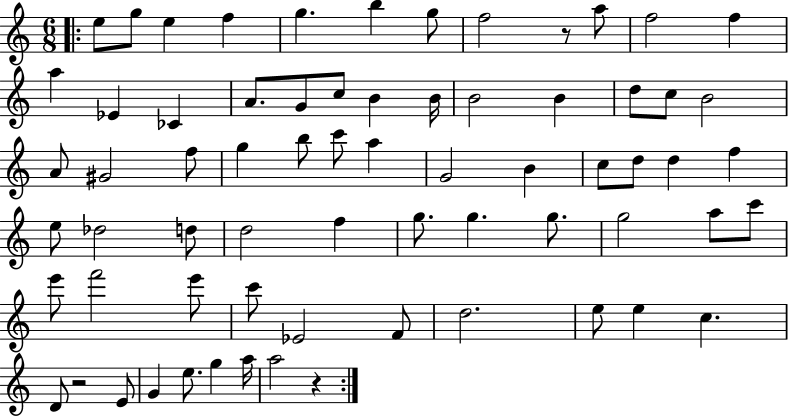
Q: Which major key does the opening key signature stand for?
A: C major